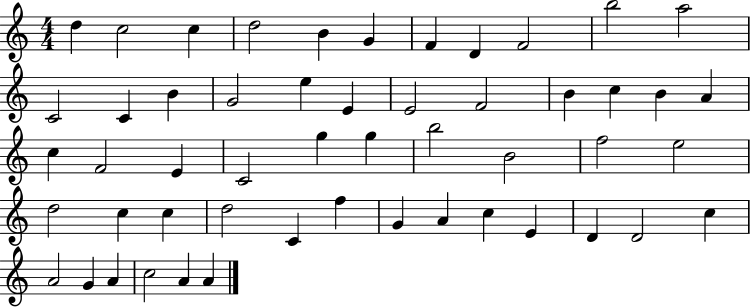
X:1
T:
M:4/4
L:1/8
K:C
d2 c4 c2 | d4 B2 G2 | F2 D2 F4 | b4 a4 |
C4 C2 B2 | G4 e2 E2 | E4 F4 | B2 c2 B2 A2 |
c2 F4 E2 | C4 g2 g2 | b4 B4 | f4 e4 |
d4 c2 c2 | d4 C2 f2 | G2 A2 c2 E2 | D2 D4 c2 |
A4 G2 A2 | c4 A2 A2 |]